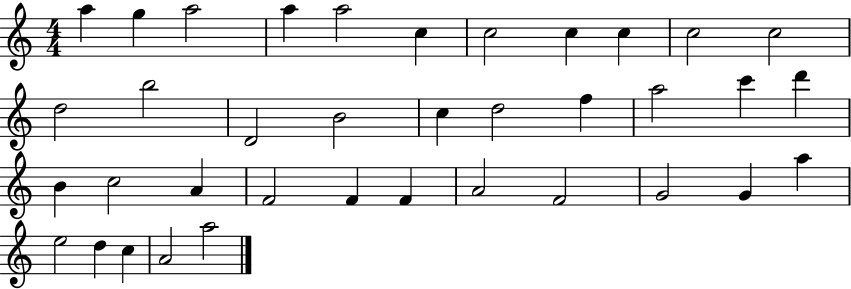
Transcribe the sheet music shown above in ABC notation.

X:1
T:
M:4/4
L:1/8
K:C
a2 g2 a4 | a2 a4 c2 | c4 c2 c2 | c4 c4 |
d4 b4 | D4 B4 | c2 d4 f2 | a4 c'2 d'2 |
B2 c4 A2 | F4 F2 F2 | A4 F4 | G4 G2 a2 |
e4 d2 c2 | A4 a4 |]